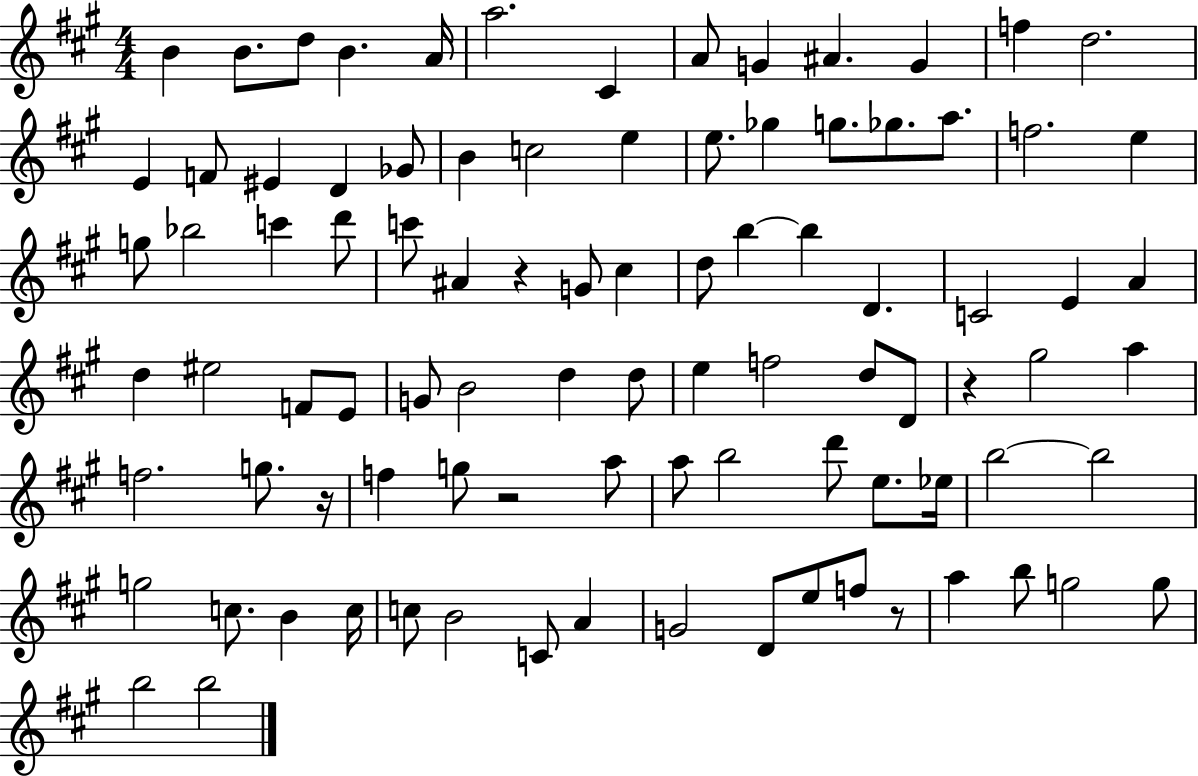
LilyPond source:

{
  \clef treble
  \numericTimeSignature
  \time 4/4
  \key a \major
  b'4 b'8. d''8 b'4. a'16 | a''2. cis'4 | a'8 g'4 ais'4. g'4 | f''4 d''2. | \break e'4 f'8 eis'4 d'4 ges'8 | b'4 c''2 e''4 | e''8. ges''4 g''8. ges''8. a''8. | f''2. e''4 | \break g''8 bes''2 c'''4 d'''8 | c'''8 ais'4 r4 g'8 cis''4 | d''8 b''4~ b''4 d'4. | c'2 e'4 a'4 | \break d''4 eis''2 f'8 e'8 | g'8 b'2 d''4 d''8 | e''4 f''2 d''8 d'8 | r4 gis''2 a''4 | \break f''2. g''8. r16 | f''4 g''8 r2 a''8 | a''8 b''2 d'''8 e''8. ees''16 | b''2~ b''2 | \break g''2 c''8. b'4 c''16 | c''8 b'2 c'8 a'4 | g'2 d'8 e''8 f''8 r8 | a''4 b''8 g''2 g''8 | \break b''2 b''2 | \bar "|."
}